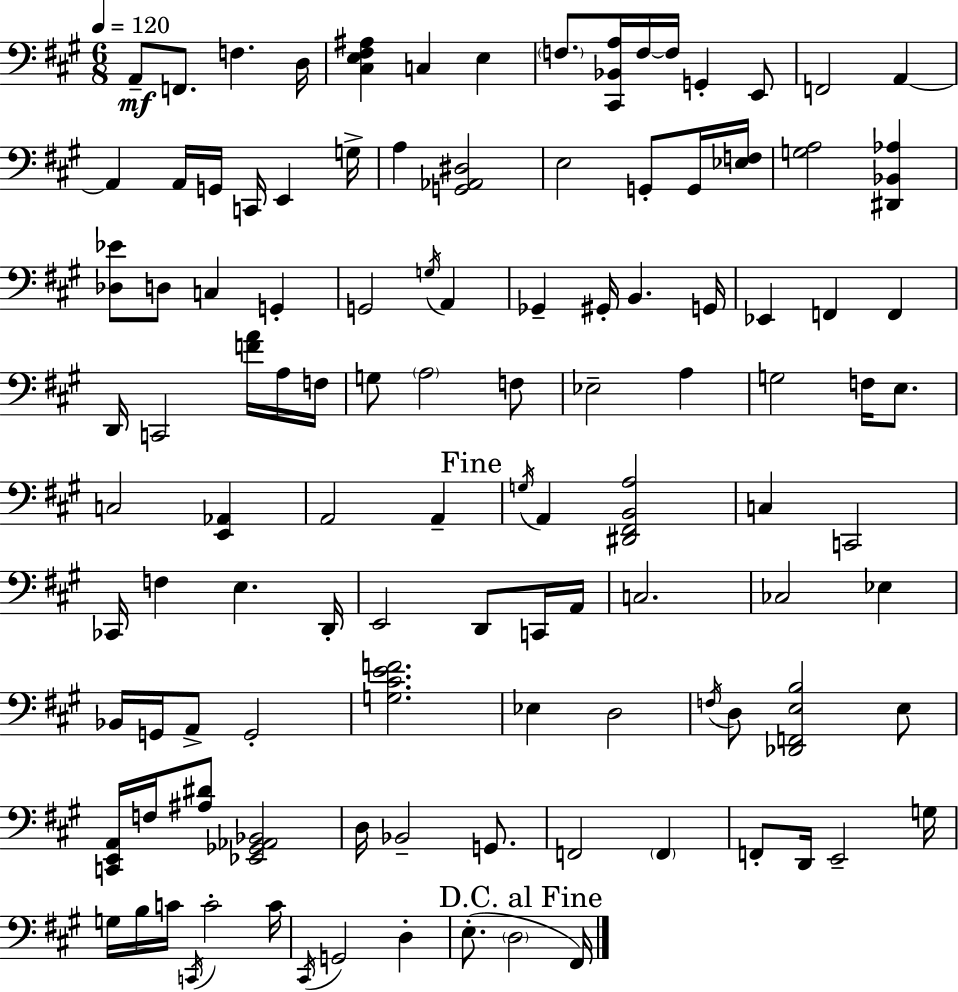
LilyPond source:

{
  \clef bass
  \numericTimeSignature
  \time 6/8
  \key a \major
  \tempo 4 = 120
  a,8--\mf f,8. f4. d16 | <cis e fis ais>4 c4 e4 | \parenthesize f8. <cis, bes, a>16 f16~ f16 g,4-. e,8 | f,2 a,4~ | \break a,4 a,16 g,16 c,16 e,4 g16-> | a4 <g, aes, dis>2 | e2 g,8-. g,16 <ees f>16 | <g a>2 <dis, bes, aes>4 | \break <des ees'>8 d8 c4 g,4-. | g,2 \acciaccatura { g16 } a,4 | ges,4-- gis,16-. b,4. g,16 | ees,4 f,4 f,4 | \break d,16 c,2 <f' a'>16 a16 f16 | g8 \parenthesize a2 f8 | ees2-- a4 | g2 f16 e8. | \break c2 <e, aes,>4 | a,2 a,4-- | \once \override Score.RehearsalMark.break-visibility = #begin-of-line-invisible \once \override Score.RehearsalMark.self-alignment-X = #RIGHT \mark "Fine" \acciaccatura { g16 } a,4 <dis, fis, b, a>2 | c4 c,2 | \break ces,16 f4 e4. d,16-. | e,2 d,8 c,16 a,16 | c2. | ces2 ees4 | \break bes,16 g,16 a,8-> g,2-. | <g cis' e' f'>2. | ees4 d2 | \acciaccatura { f16 } d8 <des, f, e b>2 e8 | \break <c, e, a,>16 f16 <ais dis'>8 <ees, ges, aes, bes,>2 | d16 bes,2-- g,8. | f,2 \parenthesize f,4 | f,8-. d,16 e,2-- g16 | \break g16 b16 c'16 \acciaccatura { c,16 } c'2-. c'16 | \acciaccatura { cis,16 } g,2 d4-. | e8.-.( \parenthesize d2 fis,16) | \once \override Score.RehearsalMark.break-visibility = #begin-of-line-invisible \once \override Score.RehearsalMark.self-alignment-X = #RIGHT \mark "D.C. al Fine" \bar "|."
}